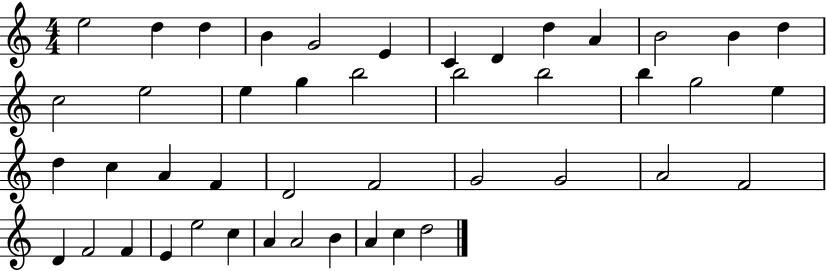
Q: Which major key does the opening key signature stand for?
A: C major